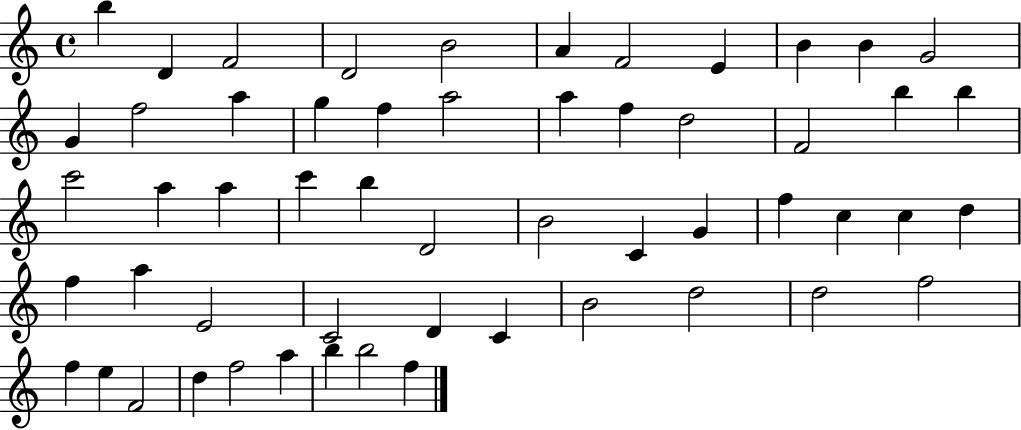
B5/q D4/q F4/h D4/h B4/h A4/q F4/h E4/q B4/q B4/q G4/h G4/q F5/h A5/q G5/q F5/q A5/h A5/q F5/q D5/h F4/h B5/q B5/q C6/h A5/q A5/q C6/q B5/q D4/h B4/h C4/q G4/q F5/q C5/q C5/q D5/q F5/q A5/q E4/h C4/h D4/q C4/q B4/h D5/h D5/h F5/h F5/q E5/q F4/h D5/q F5/h A5/q B5/q B5/h F5/q